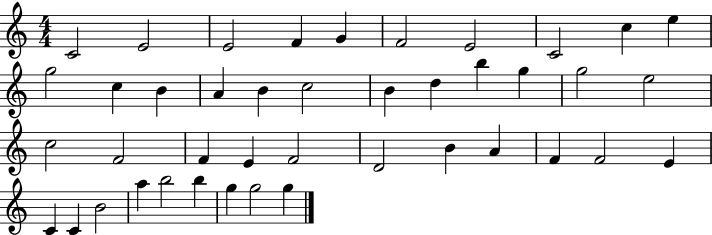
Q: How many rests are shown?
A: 0